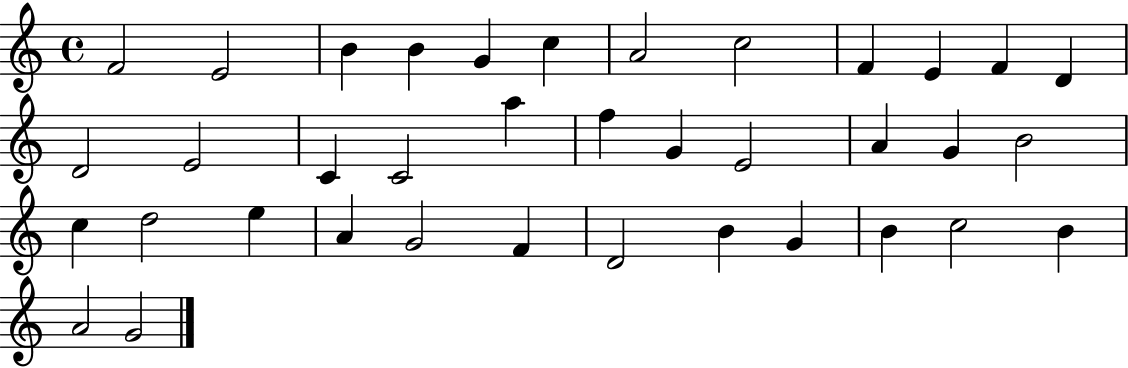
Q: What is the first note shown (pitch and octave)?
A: F4